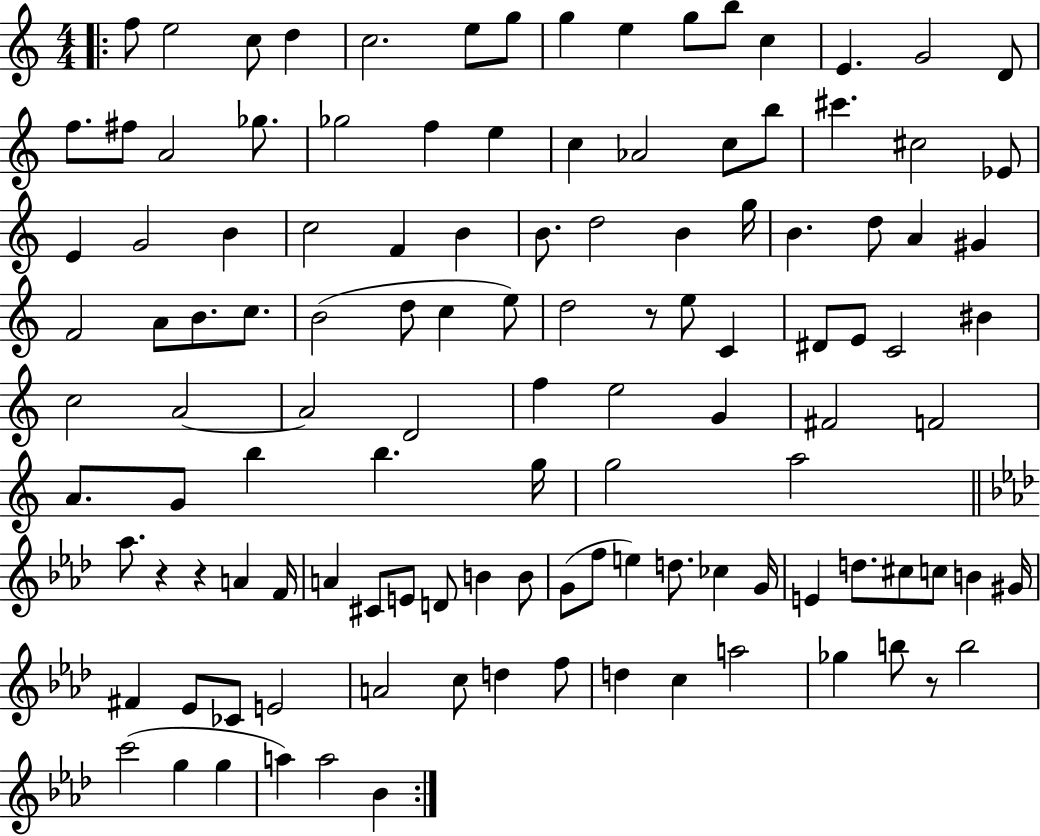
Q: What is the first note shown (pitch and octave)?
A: F5